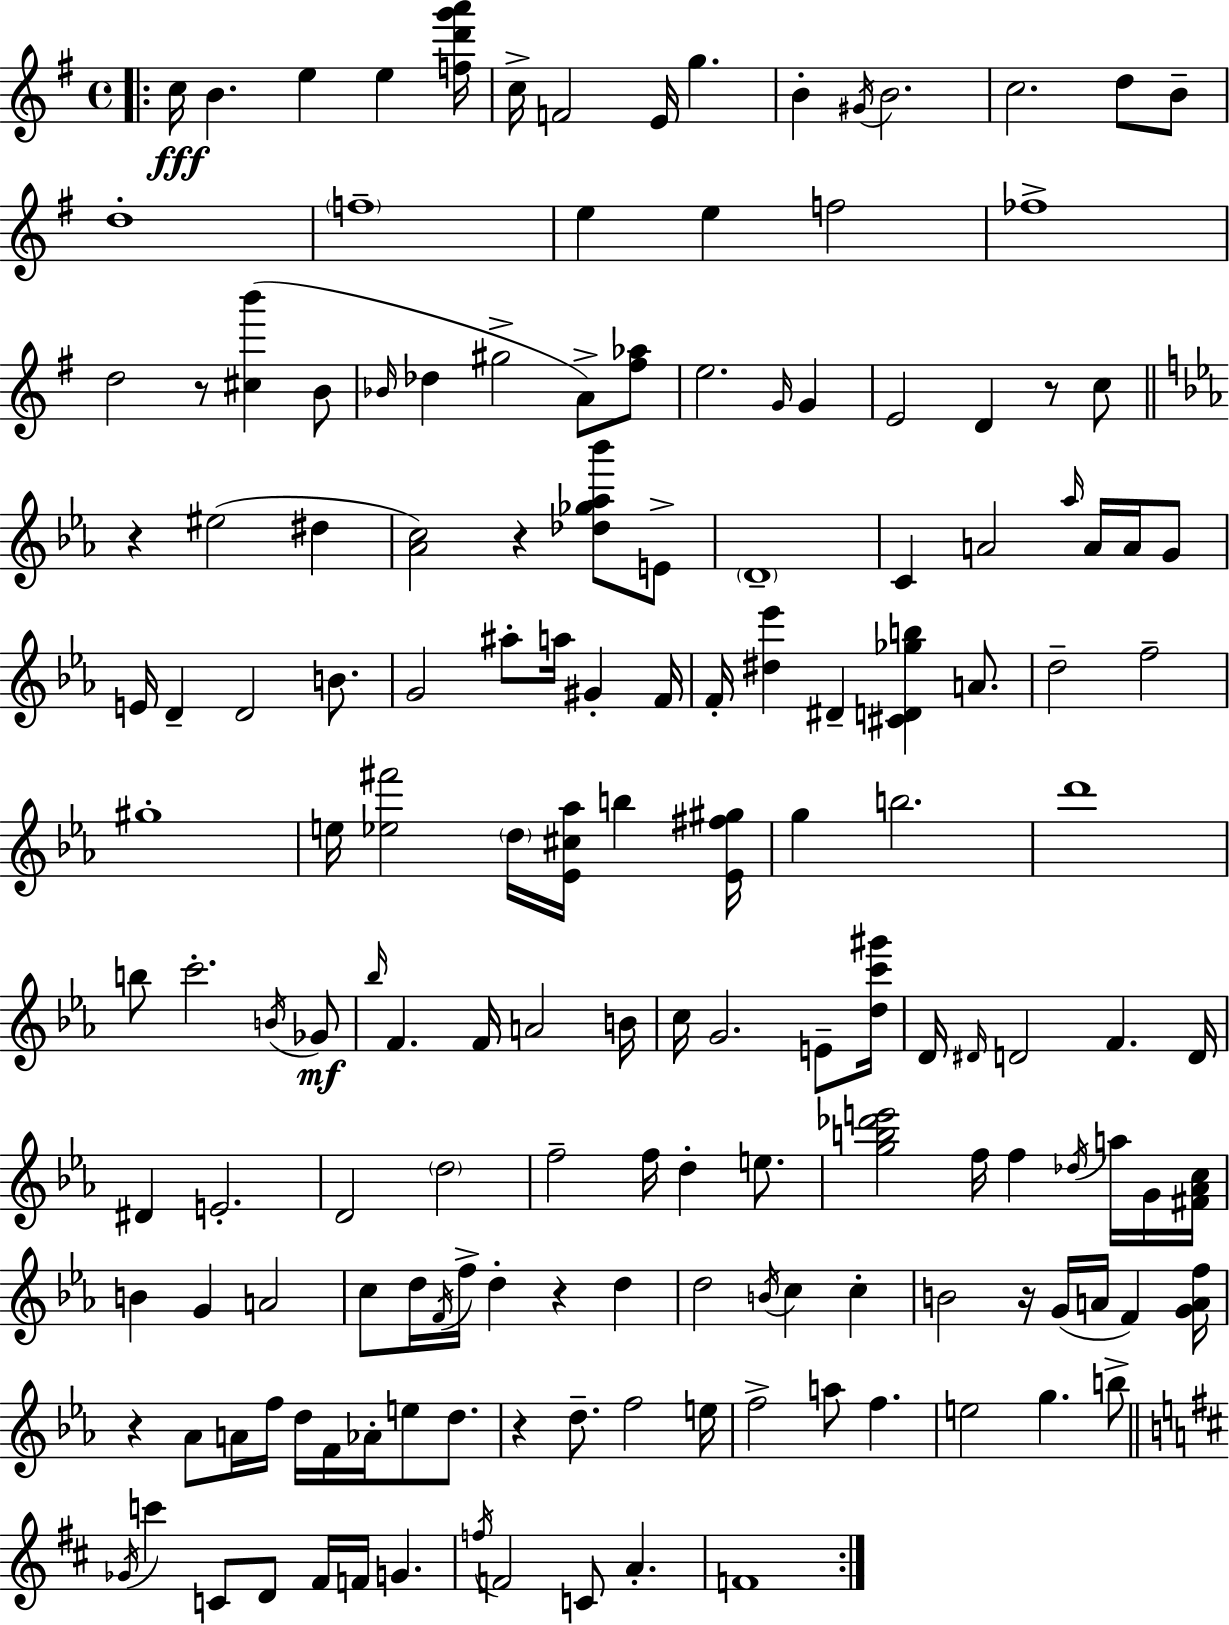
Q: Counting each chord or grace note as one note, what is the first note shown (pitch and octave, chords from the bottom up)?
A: C5